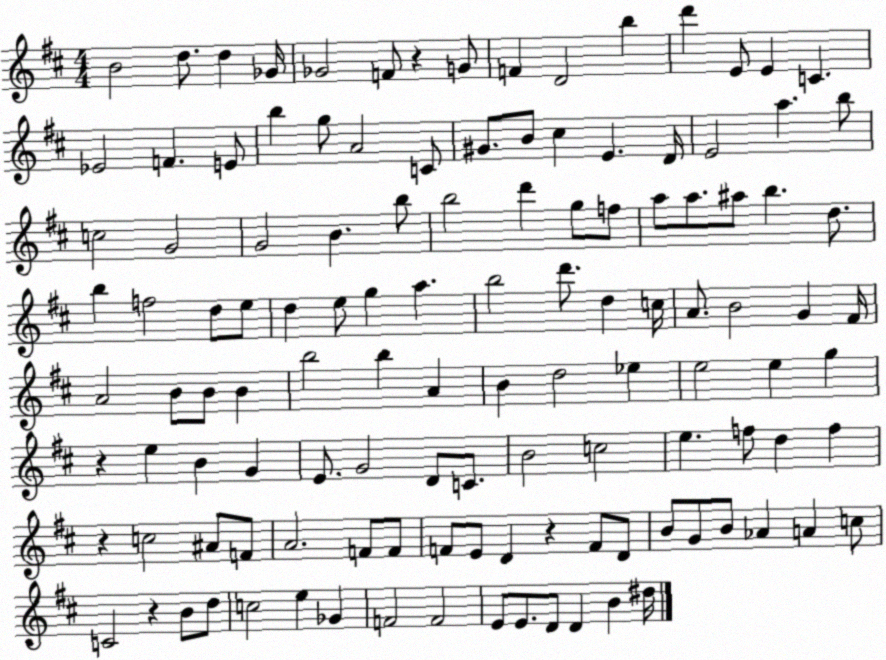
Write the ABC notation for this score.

X:1
T:
M:4/4
L:1/8
K:D
B4 d3/2 d2 _G/2 | _G4 =F z2 =G | =F2 D4 b2 | d'2 E E2 =C3 |
_E4 =F3 =E | b2 g A4 =C | ^G3/2 B c2 E3 D/2 | E4 a3 b |
=c4 G4 | G4 B3 b | b4 d'2 g =f | a a3/2 ^a b3 d3/2 |
b2 =f4 d e | d2 e g2 a3 | b4 d'3/2 d2 =c/2 | A3/2 B4 G2 F/2 |
A4 B B B2 | b4 b2 A2 | B2 d4 _e2 | e4 e2 g2 |
z2 e2 B2 G2 | E3/2 G4 D =C3/2 | B4 =c4 | e3 =f d2 =f2 |
z2 =c4 ^A =F | A6 =F =F | =F E D2 z2 =F D | B G B _A2 =A2 =c |
=C4 z2 B d | =c4 e2 _G2 | =F4 =F4 | E E3/2 D D2 B2 ^d/2 |]